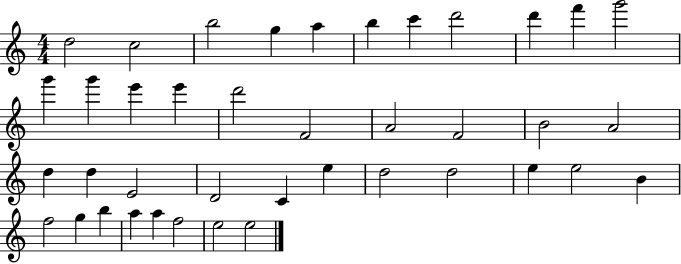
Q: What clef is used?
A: treble